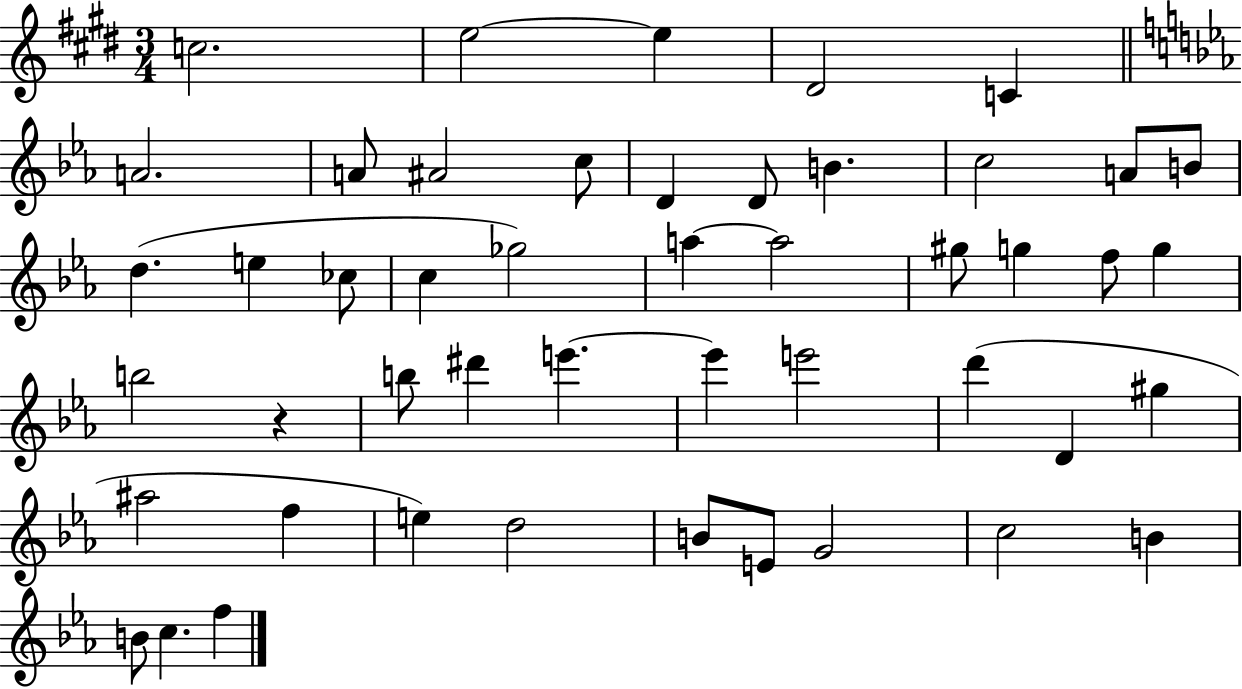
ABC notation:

X:1
T:
M:3/4
L:1/8
K:E
=c6 | e4- e2 | D4 =C2 ||
K:Eb
=A6 | =A ^A4 c | D2 D =B3 | c4 =A =B |
(d3 =e2 _c | c2 _g4) | =a2- =a4 | ^g =g2 f =g2 |
=b4 z2 | =b ^d'2 =e'3- | =e'2 =e'4 | (d'2 D2 ^g2 |
^a4 f2 | =e2) d4 | =B =E G4 | c4 =B2 |
=B c3 f2 |]